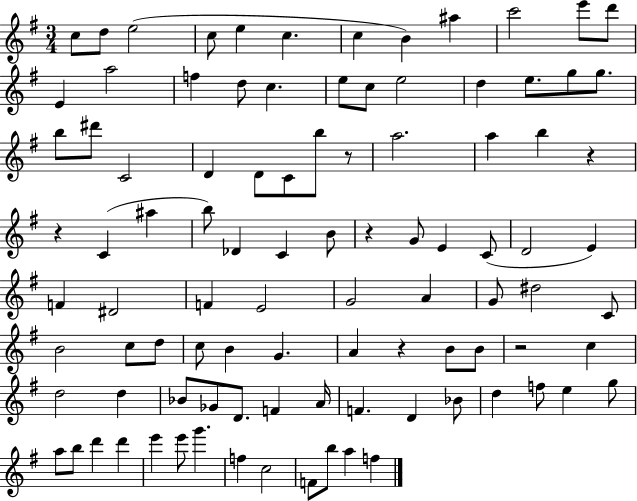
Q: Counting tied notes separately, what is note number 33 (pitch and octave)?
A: A5